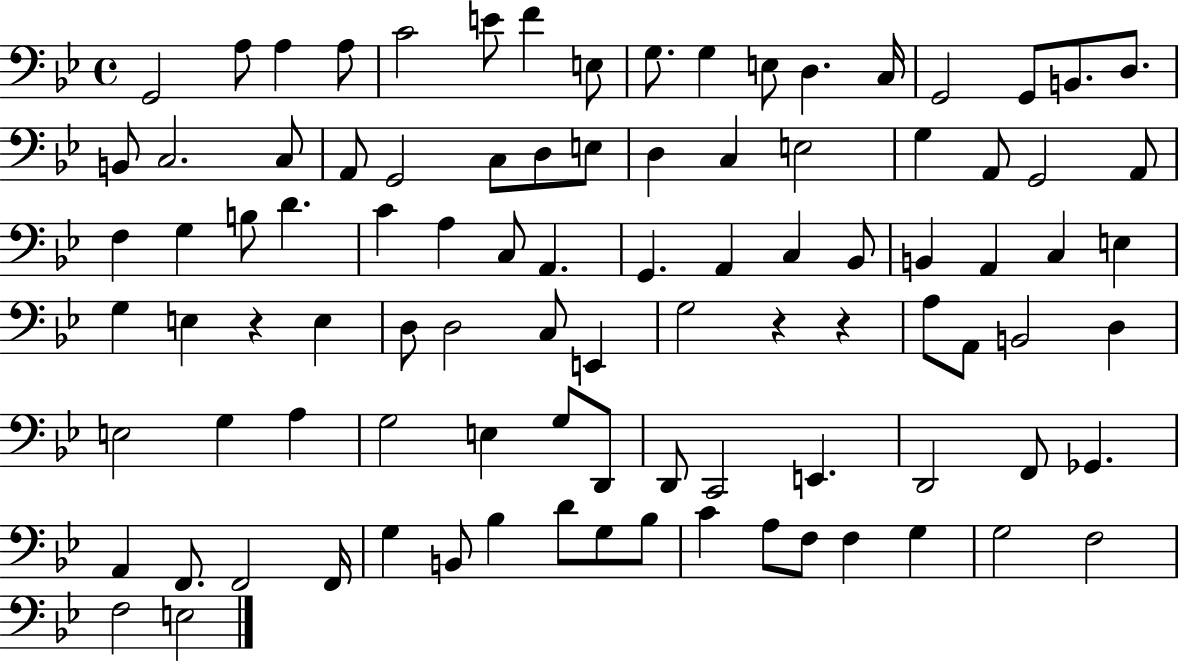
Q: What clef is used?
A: bass